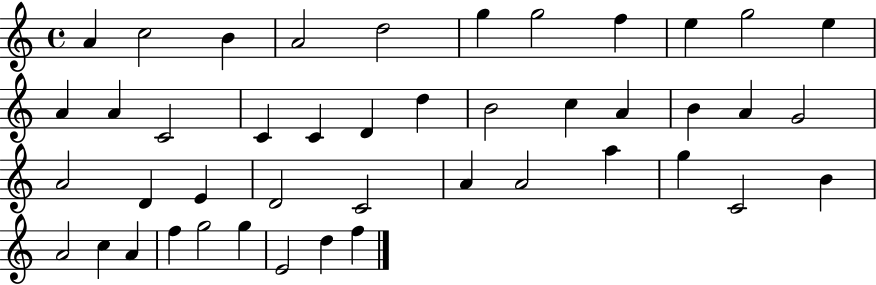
A4/q C5/h B4/q A4/h D5/h G5/q G5/h F5/q E5/q G5/h E5/q A4/q A4/q C4/h C4/q C4/q D4/q D5/q B4/h C5/q A4/q B4/q A4/q G4/h A4/h D4/q E4/q D4/h C4/h A4/q A4/h A5/q G5/q C4/h B4/q A4/h C5/q A4/q F5/q G5/h G5/q E4/h D5/q F5/q